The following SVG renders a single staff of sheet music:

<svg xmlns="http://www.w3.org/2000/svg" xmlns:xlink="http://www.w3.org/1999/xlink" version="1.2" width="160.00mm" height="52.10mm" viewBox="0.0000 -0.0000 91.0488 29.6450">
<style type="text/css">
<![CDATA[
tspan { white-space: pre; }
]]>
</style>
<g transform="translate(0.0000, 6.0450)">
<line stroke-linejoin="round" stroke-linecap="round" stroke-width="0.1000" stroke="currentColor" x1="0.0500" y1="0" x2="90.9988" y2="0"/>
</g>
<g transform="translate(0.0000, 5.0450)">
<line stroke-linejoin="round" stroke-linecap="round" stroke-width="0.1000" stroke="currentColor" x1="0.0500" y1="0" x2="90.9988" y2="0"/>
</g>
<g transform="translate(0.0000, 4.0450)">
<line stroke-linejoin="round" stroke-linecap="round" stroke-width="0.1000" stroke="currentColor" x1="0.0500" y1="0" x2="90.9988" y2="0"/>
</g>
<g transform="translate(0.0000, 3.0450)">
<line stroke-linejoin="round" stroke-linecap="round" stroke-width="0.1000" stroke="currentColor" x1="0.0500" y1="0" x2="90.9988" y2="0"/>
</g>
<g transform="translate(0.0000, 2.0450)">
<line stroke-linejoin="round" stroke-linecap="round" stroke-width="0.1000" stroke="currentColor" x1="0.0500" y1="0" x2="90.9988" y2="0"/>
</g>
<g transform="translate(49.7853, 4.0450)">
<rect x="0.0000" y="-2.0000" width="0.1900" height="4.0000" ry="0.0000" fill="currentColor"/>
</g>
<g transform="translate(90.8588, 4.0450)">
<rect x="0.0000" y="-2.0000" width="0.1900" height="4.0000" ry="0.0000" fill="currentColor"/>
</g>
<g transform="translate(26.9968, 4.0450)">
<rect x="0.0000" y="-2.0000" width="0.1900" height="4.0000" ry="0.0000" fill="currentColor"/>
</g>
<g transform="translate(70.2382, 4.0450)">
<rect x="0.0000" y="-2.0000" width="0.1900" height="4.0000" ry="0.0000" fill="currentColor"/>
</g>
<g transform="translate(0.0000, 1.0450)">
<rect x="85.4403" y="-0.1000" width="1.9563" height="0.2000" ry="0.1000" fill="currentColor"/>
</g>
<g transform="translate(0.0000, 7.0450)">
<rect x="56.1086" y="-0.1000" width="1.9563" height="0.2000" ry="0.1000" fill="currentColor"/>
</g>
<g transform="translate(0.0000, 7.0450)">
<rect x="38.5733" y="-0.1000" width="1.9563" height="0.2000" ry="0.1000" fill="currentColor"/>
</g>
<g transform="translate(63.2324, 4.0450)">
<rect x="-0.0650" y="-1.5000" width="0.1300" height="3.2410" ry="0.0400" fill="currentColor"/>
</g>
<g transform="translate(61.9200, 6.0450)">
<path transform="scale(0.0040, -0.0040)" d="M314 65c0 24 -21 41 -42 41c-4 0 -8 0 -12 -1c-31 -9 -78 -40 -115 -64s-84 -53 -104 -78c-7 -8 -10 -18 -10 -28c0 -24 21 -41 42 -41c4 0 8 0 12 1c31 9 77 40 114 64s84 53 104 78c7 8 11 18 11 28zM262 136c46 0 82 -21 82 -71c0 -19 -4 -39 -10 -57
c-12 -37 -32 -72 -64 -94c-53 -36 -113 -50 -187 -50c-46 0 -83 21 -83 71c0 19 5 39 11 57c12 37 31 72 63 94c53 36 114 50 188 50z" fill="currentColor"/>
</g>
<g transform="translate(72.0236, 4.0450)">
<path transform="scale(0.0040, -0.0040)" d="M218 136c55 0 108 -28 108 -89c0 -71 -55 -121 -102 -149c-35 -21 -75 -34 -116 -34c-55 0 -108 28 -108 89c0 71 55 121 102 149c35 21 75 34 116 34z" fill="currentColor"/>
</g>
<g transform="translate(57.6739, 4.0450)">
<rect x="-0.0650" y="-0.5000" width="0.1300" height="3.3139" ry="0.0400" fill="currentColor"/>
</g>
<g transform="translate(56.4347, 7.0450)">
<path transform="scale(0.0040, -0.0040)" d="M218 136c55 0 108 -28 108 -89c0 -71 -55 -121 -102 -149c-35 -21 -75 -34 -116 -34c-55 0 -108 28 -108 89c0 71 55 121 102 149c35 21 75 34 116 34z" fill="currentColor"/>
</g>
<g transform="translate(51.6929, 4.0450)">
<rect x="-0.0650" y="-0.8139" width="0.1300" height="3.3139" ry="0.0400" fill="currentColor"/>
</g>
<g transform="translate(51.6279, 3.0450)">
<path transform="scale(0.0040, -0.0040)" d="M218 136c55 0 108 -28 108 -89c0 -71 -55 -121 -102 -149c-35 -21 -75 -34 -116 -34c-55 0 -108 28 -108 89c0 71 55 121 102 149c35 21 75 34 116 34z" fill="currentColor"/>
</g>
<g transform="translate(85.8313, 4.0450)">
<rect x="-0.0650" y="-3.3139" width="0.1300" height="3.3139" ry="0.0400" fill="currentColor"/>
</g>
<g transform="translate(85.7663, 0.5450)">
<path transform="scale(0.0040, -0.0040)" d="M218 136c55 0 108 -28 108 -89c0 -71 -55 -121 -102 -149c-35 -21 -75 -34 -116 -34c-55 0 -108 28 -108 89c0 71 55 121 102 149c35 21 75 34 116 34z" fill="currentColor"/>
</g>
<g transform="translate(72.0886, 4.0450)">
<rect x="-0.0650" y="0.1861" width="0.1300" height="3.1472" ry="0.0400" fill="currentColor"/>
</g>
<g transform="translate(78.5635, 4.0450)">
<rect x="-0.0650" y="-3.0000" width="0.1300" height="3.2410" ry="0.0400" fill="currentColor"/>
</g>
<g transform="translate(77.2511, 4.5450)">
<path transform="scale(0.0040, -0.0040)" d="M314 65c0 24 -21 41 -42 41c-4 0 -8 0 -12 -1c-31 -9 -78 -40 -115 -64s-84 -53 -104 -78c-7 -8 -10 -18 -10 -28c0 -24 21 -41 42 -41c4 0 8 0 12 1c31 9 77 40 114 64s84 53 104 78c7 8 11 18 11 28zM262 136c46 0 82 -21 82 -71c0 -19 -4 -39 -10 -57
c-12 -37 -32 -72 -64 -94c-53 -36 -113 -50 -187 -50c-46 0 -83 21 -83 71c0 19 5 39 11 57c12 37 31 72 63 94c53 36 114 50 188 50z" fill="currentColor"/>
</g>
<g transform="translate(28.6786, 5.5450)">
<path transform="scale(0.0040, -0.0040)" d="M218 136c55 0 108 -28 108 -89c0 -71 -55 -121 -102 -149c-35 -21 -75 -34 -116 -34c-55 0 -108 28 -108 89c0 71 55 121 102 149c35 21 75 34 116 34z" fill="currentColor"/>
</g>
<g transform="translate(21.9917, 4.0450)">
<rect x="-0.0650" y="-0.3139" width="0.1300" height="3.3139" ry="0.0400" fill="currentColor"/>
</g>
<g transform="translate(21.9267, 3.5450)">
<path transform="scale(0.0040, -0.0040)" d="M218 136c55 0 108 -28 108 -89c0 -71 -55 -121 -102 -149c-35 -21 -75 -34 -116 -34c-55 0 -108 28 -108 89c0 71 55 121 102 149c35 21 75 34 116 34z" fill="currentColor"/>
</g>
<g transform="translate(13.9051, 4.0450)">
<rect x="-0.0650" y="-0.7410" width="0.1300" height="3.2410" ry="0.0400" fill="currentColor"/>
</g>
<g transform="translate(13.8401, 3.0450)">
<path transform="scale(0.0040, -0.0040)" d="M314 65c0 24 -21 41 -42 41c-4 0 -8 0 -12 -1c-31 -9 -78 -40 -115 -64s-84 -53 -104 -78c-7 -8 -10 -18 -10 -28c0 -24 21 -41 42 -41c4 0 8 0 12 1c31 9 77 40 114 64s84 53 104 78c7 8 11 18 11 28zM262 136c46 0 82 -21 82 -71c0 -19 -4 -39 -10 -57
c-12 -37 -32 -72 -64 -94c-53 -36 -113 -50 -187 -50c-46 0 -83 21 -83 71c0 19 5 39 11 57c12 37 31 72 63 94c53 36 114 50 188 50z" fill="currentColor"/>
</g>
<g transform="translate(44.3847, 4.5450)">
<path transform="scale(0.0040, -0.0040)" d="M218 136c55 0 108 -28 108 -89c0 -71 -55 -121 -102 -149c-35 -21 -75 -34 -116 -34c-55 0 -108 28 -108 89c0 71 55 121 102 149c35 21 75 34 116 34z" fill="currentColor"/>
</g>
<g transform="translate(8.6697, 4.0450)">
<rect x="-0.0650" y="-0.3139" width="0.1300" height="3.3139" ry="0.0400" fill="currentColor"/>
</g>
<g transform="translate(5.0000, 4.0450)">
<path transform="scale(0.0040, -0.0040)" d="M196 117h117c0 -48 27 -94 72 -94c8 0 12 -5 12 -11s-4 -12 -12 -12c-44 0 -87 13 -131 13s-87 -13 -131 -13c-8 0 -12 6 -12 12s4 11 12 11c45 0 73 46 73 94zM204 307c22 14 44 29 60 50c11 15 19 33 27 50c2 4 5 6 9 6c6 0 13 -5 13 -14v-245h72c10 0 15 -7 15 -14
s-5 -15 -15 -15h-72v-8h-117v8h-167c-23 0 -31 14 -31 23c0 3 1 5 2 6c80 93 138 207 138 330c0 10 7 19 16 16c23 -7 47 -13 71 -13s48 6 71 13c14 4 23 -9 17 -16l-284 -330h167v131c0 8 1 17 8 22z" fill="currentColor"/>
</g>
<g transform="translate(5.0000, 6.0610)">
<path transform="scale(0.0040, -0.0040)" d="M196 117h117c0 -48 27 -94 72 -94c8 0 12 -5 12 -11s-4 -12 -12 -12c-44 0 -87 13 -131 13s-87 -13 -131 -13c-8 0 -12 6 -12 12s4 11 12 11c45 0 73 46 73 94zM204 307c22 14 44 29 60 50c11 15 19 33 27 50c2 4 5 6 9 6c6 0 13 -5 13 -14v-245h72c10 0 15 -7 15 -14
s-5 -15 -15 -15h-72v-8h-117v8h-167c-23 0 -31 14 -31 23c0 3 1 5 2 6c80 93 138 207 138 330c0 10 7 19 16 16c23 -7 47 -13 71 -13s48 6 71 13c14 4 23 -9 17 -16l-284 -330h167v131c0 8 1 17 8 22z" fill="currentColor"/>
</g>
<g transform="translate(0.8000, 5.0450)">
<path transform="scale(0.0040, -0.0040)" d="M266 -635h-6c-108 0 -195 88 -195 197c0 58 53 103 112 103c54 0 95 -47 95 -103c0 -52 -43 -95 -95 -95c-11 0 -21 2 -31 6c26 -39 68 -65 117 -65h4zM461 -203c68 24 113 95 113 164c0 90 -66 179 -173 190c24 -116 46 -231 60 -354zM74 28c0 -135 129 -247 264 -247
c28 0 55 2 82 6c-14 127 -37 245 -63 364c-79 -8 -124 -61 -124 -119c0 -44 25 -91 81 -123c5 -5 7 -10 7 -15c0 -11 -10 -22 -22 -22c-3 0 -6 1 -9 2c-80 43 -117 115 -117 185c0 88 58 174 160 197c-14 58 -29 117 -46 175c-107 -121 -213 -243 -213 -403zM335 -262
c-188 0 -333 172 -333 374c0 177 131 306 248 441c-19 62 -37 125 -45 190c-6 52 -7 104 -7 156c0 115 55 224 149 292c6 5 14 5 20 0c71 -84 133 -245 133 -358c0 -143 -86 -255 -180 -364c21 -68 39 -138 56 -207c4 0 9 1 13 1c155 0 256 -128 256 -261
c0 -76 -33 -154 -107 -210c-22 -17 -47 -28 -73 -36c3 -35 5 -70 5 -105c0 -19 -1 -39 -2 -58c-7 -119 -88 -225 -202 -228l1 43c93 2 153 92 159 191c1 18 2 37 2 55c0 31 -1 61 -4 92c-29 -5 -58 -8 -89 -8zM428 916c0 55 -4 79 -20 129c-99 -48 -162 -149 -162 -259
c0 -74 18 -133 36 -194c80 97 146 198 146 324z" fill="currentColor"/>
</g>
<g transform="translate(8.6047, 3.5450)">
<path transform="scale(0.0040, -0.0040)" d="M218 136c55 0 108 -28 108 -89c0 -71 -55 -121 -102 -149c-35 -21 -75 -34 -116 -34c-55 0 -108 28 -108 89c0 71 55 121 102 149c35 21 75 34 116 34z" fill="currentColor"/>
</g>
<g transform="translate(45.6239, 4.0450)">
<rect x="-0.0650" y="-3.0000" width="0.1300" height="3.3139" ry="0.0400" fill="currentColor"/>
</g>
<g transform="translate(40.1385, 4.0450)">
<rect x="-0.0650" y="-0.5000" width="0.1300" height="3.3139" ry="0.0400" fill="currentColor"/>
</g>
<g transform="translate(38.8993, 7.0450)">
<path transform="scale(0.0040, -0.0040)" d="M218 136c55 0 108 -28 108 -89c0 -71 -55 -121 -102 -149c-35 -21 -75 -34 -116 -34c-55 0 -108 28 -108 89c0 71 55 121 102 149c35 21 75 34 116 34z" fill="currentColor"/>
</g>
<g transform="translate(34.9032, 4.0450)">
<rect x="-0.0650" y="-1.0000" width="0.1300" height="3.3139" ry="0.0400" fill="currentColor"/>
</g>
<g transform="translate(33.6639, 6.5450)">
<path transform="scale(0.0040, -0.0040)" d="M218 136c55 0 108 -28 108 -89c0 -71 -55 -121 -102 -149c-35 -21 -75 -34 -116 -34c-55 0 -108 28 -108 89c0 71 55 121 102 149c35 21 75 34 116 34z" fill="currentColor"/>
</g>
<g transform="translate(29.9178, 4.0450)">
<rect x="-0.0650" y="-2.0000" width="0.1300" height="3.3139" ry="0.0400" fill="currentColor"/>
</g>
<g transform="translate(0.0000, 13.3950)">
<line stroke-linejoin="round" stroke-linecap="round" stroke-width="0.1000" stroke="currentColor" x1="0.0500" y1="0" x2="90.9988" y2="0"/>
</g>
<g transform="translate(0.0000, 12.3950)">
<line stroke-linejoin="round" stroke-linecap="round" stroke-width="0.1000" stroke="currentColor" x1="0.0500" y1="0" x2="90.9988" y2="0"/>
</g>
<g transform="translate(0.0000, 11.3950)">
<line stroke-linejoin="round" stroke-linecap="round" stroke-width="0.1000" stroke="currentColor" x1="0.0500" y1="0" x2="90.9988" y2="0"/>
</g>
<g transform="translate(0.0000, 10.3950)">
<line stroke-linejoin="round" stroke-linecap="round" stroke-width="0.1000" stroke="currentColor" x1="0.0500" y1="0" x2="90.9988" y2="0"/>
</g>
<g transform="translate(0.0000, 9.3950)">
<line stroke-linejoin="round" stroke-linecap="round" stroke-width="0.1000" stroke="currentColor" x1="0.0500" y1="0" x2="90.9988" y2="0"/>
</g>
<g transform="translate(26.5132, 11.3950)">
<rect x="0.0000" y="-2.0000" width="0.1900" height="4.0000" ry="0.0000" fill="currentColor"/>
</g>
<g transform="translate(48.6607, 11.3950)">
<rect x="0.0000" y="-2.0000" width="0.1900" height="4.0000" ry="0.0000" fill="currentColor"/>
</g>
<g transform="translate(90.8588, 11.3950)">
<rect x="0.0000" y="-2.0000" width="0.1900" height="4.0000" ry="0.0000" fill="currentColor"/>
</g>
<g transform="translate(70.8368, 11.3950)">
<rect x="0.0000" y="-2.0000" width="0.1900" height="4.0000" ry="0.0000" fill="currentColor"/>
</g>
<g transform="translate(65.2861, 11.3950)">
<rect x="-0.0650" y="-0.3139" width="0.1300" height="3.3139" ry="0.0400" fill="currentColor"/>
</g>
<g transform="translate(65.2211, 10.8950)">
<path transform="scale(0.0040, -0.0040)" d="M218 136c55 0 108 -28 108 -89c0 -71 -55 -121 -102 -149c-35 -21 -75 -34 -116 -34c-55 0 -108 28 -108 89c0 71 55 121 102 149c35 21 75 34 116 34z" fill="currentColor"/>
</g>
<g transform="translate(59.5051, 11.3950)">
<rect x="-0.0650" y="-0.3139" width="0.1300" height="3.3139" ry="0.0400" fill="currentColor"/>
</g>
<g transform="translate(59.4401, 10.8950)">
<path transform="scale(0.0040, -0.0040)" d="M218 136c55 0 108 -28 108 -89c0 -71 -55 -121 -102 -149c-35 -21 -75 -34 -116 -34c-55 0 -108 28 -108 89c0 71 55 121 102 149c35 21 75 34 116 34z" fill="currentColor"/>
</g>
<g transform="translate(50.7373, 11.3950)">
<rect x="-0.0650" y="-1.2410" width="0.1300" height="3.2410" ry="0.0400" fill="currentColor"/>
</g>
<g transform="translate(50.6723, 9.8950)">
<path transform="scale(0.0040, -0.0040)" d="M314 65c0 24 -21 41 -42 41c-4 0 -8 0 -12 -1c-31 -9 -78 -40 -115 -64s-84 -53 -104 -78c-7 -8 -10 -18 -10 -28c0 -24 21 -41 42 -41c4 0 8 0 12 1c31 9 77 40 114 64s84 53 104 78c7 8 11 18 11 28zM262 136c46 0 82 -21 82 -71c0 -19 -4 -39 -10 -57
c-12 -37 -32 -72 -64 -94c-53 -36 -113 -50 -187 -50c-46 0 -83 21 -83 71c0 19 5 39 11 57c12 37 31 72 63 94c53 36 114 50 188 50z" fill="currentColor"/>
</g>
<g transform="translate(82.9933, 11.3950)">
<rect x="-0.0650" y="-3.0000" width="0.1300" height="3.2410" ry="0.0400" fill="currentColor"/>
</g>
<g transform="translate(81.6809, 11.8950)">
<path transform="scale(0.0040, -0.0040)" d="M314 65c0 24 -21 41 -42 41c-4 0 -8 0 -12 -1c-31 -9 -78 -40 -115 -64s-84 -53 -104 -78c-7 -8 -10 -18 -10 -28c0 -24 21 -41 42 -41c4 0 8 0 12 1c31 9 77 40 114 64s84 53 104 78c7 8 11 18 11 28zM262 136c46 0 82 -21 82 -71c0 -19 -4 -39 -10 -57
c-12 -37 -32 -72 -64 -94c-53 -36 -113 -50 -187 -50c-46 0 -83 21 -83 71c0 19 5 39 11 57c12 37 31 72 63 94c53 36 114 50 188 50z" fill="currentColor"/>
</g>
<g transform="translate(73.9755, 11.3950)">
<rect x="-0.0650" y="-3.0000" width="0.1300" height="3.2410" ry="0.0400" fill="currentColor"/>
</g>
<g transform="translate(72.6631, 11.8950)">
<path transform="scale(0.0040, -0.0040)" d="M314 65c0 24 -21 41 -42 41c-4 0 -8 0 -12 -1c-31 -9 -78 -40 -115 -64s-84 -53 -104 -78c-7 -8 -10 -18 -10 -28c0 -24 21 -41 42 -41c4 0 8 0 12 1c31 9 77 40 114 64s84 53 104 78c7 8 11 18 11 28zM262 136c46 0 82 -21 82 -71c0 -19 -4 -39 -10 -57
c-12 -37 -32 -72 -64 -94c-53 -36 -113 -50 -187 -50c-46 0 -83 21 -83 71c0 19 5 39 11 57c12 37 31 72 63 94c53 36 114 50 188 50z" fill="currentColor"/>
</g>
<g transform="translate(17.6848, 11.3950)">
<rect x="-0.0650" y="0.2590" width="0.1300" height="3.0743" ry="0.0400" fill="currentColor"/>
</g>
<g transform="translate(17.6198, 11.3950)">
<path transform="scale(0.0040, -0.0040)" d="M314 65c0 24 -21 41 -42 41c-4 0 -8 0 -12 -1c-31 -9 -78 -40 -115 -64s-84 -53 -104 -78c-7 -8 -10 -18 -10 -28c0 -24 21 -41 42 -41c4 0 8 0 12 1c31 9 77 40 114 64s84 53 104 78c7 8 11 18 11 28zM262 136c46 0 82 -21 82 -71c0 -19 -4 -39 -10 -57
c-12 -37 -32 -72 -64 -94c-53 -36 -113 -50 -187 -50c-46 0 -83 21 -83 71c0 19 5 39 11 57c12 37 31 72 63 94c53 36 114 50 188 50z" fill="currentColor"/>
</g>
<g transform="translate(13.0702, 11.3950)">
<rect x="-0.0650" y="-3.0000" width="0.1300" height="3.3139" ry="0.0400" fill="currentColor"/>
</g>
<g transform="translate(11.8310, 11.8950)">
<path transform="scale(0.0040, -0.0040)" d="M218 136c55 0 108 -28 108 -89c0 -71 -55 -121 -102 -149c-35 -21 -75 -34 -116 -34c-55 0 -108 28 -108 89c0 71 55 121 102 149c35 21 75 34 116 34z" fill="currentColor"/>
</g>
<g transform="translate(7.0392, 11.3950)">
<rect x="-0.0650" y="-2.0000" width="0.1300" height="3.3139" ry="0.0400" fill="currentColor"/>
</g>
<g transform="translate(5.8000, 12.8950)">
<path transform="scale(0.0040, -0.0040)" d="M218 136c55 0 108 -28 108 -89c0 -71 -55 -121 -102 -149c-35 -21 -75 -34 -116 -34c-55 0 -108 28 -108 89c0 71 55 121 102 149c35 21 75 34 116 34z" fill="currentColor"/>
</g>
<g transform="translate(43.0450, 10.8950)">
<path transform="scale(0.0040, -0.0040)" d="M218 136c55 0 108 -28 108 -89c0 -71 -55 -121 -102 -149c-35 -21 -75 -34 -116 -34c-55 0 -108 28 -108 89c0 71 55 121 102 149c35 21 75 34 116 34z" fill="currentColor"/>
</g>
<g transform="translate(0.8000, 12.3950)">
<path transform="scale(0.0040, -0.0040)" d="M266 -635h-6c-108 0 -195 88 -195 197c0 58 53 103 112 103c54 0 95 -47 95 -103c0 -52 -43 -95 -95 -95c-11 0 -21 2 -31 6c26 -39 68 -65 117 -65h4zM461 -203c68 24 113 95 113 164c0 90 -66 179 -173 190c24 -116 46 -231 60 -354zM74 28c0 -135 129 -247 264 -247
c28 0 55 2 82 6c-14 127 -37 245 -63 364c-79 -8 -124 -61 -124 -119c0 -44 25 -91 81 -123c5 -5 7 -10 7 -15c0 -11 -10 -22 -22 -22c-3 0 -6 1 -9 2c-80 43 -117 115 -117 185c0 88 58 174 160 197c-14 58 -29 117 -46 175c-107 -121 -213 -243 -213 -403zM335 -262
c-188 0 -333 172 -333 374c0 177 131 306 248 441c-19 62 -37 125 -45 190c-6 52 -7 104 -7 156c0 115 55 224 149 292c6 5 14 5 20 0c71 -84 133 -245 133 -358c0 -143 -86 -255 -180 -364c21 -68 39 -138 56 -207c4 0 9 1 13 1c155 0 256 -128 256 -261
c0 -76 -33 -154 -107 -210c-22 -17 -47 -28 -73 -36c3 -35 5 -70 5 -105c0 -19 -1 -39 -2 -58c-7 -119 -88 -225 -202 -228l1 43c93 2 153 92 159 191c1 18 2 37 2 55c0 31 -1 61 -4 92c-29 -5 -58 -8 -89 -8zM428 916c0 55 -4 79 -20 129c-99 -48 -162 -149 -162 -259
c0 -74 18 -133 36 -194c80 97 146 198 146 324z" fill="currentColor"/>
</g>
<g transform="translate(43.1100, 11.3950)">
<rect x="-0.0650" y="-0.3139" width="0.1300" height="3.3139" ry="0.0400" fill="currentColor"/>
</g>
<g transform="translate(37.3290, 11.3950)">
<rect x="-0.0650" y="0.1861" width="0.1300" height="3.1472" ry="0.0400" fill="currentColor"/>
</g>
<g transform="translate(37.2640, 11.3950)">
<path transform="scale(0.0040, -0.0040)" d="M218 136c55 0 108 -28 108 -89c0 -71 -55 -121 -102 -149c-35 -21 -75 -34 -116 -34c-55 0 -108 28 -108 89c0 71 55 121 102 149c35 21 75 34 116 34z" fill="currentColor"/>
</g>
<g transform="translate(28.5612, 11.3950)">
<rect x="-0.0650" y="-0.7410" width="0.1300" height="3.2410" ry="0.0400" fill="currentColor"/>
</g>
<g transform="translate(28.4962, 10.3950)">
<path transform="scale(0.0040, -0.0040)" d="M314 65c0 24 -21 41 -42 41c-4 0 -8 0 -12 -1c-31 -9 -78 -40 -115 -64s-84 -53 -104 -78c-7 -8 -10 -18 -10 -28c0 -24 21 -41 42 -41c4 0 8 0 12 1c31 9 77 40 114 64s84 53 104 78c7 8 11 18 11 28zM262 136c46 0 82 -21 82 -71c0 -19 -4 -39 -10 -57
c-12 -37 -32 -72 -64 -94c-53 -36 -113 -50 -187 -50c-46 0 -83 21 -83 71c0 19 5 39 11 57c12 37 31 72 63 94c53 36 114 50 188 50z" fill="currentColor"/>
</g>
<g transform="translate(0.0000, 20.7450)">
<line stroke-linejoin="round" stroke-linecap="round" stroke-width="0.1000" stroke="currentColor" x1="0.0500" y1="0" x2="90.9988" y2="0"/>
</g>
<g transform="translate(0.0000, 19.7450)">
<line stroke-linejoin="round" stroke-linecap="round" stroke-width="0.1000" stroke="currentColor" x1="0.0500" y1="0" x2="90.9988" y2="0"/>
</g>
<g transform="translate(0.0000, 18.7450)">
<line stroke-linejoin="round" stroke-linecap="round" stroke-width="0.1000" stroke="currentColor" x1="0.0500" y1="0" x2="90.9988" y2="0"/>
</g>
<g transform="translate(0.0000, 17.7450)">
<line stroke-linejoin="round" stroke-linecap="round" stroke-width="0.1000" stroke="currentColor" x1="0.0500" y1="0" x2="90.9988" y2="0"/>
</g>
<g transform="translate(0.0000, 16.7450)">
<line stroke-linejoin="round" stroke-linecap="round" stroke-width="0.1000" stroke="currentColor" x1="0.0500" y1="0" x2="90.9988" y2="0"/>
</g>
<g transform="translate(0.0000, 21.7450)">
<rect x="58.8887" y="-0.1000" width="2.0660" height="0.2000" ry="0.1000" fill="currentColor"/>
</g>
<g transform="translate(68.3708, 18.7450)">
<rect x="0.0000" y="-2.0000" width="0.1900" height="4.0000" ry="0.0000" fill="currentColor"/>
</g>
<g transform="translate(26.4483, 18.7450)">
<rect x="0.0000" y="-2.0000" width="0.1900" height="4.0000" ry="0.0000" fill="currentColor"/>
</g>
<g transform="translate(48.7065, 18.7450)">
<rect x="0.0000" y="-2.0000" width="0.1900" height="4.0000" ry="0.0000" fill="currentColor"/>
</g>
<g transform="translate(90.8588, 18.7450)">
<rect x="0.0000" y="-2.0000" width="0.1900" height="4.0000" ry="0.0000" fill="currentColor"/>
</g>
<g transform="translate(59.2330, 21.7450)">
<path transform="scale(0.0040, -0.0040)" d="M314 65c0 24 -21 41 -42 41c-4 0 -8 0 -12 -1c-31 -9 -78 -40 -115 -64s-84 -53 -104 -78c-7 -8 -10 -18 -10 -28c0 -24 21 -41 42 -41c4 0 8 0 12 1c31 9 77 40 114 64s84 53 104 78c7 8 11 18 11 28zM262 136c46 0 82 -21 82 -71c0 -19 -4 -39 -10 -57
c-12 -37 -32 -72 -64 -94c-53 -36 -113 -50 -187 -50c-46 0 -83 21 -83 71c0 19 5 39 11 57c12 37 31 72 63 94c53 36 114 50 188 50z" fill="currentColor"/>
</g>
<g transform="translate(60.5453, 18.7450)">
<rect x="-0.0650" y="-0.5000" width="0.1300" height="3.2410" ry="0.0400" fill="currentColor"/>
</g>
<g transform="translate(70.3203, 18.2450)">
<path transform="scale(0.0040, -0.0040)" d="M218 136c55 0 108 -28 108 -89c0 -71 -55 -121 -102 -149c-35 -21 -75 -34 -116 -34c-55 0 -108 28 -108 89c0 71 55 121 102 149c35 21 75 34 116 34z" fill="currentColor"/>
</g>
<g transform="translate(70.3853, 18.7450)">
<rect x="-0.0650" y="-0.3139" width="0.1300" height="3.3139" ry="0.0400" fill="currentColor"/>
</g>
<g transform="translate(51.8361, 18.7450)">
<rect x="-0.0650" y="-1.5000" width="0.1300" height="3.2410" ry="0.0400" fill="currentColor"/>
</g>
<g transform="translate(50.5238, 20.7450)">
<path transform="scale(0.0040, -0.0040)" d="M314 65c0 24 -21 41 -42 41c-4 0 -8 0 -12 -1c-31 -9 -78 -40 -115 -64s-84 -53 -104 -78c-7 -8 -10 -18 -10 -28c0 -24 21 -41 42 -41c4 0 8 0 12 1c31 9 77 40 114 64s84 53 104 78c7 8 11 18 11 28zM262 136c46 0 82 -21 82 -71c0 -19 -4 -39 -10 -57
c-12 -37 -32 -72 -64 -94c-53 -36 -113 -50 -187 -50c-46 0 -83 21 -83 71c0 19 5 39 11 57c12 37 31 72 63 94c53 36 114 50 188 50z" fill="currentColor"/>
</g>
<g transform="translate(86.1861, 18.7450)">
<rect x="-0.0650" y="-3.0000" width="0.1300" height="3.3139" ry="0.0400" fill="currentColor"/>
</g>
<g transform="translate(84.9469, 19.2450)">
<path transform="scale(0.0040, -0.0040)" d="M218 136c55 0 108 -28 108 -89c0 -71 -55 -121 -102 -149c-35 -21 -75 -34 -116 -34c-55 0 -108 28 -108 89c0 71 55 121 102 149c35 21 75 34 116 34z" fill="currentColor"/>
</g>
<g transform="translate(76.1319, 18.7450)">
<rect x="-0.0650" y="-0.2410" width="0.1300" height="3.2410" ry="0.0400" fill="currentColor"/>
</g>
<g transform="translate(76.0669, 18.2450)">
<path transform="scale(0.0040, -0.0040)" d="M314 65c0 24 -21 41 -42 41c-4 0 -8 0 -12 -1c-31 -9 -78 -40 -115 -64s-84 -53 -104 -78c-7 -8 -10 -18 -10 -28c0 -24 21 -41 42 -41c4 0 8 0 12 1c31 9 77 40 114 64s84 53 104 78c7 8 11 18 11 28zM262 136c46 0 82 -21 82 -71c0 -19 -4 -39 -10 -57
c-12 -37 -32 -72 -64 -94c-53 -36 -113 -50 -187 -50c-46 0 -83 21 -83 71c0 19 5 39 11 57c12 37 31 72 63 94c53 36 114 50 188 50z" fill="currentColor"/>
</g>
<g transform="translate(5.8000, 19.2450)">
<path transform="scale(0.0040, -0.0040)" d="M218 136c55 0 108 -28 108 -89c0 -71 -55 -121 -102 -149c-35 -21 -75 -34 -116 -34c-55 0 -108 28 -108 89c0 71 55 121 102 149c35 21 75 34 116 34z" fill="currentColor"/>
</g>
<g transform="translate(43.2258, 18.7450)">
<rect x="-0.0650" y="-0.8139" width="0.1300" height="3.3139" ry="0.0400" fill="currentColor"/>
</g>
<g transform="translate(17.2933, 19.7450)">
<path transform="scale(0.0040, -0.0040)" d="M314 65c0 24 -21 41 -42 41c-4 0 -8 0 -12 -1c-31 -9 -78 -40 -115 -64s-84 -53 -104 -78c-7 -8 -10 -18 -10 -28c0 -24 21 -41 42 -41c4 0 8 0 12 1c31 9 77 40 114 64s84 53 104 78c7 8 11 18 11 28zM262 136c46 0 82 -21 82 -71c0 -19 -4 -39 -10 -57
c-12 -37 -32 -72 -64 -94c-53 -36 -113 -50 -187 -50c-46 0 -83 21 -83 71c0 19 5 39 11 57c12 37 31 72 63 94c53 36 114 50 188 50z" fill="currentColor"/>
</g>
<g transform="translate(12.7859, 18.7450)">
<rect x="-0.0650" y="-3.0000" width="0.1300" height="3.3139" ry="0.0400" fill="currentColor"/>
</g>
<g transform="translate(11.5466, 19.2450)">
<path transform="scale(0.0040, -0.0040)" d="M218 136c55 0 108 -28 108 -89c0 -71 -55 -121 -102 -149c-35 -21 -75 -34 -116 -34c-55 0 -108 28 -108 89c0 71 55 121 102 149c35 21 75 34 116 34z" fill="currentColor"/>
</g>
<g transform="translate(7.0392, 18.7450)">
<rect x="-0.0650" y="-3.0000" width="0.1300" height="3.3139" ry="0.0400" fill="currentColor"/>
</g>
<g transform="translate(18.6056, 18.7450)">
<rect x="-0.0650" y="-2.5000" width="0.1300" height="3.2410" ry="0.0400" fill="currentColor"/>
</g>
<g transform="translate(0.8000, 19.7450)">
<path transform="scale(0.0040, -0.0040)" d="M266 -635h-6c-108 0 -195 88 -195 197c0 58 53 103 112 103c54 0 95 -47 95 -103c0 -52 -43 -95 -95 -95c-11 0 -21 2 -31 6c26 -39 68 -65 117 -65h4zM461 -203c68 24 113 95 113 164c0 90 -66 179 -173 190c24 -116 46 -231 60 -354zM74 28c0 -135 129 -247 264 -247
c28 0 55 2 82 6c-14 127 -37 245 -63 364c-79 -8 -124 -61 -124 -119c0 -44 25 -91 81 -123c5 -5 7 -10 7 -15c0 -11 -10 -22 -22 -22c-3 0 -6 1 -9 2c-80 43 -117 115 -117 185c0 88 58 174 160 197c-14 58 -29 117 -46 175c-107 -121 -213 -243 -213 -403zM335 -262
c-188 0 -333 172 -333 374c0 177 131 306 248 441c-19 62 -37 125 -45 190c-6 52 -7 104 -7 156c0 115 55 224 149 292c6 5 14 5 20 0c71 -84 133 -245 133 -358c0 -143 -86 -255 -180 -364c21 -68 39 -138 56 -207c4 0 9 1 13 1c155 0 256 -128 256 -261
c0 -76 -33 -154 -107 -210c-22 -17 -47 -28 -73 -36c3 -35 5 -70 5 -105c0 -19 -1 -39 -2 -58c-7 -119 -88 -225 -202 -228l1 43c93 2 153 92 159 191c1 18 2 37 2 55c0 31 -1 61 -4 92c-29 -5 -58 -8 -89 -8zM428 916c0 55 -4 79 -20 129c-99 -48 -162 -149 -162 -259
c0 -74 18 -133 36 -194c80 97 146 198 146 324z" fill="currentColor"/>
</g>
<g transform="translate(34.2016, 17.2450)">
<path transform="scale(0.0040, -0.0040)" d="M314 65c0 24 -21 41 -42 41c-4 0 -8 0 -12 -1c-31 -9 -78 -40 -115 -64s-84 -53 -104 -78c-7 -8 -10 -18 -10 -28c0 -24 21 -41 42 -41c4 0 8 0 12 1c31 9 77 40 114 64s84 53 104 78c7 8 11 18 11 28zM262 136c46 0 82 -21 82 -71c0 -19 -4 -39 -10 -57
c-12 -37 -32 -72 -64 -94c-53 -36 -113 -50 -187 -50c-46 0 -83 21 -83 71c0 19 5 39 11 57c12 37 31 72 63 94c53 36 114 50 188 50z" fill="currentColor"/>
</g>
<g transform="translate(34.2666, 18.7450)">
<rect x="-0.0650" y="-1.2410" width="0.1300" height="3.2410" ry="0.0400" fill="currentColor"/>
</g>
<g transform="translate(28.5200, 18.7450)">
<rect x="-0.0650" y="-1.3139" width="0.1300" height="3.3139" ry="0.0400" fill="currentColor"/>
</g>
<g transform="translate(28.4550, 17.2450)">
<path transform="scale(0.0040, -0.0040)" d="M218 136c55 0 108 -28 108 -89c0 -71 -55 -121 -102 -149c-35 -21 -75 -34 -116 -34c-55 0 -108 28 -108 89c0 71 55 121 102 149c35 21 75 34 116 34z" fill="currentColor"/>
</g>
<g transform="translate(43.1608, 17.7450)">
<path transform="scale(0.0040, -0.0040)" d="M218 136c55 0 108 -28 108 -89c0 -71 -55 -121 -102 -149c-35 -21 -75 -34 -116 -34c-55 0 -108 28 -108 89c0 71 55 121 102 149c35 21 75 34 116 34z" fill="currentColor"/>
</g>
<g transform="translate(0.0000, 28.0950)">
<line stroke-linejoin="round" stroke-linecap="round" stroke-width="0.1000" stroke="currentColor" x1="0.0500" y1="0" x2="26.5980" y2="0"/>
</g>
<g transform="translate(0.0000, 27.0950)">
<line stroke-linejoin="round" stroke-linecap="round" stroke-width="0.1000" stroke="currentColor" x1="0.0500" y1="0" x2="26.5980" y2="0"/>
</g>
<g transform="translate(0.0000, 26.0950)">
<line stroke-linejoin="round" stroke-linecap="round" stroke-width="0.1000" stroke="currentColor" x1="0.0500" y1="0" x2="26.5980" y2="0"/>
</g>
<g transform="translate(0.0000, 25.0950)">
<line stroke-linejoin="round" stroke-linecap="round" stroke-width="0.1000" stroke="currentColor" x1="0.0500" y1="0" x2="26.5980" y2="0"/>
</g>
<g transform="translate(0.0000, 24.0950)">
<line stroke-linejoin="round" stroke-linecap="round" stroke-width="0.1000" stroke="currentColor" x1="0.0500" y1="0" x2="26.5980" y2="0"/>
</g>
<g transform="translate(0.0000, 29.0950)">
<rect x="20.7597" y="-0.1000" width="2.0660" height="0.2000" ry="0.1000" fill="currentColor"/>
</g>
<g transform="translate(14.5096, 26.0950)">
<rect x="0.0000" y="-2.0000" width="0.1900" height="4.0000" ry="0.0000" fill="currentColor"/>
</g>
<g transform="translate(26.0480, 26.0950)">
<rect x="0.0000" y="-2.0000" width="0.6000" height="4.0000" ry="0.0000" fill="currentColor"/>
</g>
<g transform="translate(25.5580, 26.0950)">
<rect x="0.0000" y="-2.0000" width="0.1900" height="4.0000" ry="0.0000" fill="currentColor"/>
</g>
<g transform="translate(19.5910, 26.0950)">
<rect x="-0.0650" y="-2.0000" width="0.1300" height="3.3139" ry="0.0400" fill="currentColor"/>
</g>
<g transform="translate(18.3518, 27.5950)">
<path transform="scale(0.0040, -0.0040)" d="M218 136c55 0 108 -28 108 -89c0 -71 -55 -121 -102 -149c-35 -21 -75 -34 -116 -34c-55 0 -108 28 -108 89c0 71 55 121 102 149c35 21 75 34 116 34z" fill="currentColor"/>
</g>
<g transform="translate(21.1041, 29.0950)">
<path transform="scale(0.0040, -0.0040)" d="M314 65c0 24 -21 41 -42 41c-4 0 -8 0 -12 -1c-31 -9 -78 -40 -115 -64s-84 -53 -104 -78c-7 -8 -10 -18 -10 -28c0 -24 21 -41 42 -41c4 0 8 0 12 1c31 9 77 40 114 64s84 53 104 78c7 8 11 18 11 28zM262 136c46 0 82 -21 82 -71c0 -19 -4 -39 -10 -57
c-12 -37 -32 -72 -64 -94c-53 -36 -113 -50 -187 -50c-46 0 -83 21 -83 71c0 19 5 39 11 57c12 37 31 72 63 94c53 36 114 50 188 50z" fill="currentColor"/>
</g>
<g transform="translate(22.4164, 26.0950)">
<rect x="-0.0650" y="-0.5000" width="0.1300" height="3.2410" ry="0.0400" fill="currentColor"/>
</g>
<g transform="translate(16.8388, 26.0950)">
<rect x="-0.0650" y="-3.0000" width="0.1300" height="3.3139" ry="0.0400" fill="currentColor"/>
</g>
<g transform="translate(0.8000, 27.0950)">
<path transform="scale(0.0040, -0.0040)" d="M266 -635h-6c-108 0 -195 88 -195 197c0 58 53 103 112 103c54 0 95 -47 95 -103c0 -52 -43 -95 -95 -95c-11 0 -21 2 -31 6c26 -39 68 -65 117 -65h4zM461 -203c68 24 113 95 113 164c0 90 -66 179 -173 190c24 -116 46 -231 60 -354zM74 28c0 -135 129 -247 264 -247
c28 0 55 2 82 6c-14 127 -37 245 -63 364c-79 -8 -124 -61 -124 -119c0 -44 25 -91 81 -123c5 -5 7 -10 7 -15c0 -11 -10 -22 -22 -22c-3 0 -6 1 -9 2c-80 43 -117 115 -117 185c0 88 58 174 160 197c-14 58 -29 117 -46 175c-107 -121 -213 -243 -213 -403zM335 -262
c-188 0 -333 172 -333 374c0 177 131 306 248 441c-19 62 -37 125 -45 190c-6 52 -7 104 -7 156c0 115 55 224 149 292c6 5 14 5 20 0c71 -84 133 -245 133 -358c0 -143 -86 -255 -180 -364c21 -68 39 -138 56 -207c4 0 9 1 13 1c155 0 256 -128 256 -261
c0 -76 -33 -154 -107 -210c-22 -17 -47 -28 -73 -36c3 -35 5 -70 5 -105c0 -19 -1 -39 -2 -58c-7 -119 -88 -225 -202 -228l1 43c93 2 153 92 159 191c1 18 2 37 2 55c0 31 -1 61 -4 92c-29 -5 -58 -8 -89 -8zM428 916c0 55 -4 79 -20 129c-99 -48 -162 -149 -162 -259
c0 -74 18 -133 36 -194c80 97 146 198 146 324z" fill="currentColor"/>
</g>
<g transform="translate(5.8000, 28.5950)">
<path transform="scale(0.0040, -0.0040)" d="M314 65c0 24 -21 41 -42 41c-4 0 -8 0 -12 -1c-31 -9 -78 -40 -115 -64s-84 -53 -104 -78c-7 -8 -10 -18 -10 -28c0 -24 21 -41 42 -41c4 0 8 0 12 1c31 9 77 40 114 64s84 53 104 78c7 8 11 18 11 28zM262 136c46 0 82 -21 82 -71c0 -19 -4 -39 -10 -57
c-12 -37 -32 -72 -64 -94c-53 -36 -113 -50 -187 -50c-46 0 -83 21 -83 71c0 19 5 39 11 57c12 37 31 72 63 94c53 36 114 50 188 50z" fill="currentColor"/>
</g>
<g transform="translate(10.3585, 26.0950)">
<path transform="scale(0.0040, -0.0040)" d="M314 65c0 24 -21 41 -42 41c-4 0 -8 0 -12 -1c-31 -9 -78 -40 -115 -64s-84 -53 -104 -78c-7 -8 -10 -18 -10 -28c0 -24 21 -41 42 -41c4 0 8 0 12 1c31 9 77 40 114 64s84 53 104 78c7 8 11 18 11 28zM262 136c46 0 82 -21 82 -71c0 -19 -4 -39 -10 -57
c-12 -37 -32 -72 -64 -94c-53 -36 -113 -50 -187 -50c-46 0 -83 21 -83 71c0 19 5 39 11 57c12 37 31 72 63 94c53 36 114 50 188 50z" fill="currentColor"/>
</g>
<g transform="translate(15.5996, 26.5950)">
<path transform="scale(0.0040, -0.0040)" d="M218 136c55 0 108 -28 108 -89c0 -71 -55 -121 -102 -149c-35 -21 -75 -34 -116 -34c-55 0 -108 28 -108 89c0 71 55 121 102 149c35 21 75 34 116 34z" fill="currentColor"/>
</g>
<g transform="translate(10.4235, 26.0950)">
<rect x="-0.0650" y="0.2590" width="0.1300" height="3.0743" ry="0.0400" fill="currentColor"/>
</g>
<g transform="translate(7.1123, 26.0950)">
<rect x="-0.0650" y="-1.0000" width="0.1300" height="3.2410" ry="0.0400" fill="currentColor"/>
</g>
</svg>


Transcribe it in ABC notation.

X:1
T:
M:4/4
L:1/8
K:C
c2 d4 c2 | F2 D2 C2 A2 | d2 C2 E4 | B2 A4 b2 |
F2 A2 B4 | d4 B2 c2 | e4 c2 c2 | A4 A4 |
A2 A2 G4 | e2 e4 d2 | E4 C4 | c2 c4 A2 |
D4 B4 | A2 F2 C4 |]